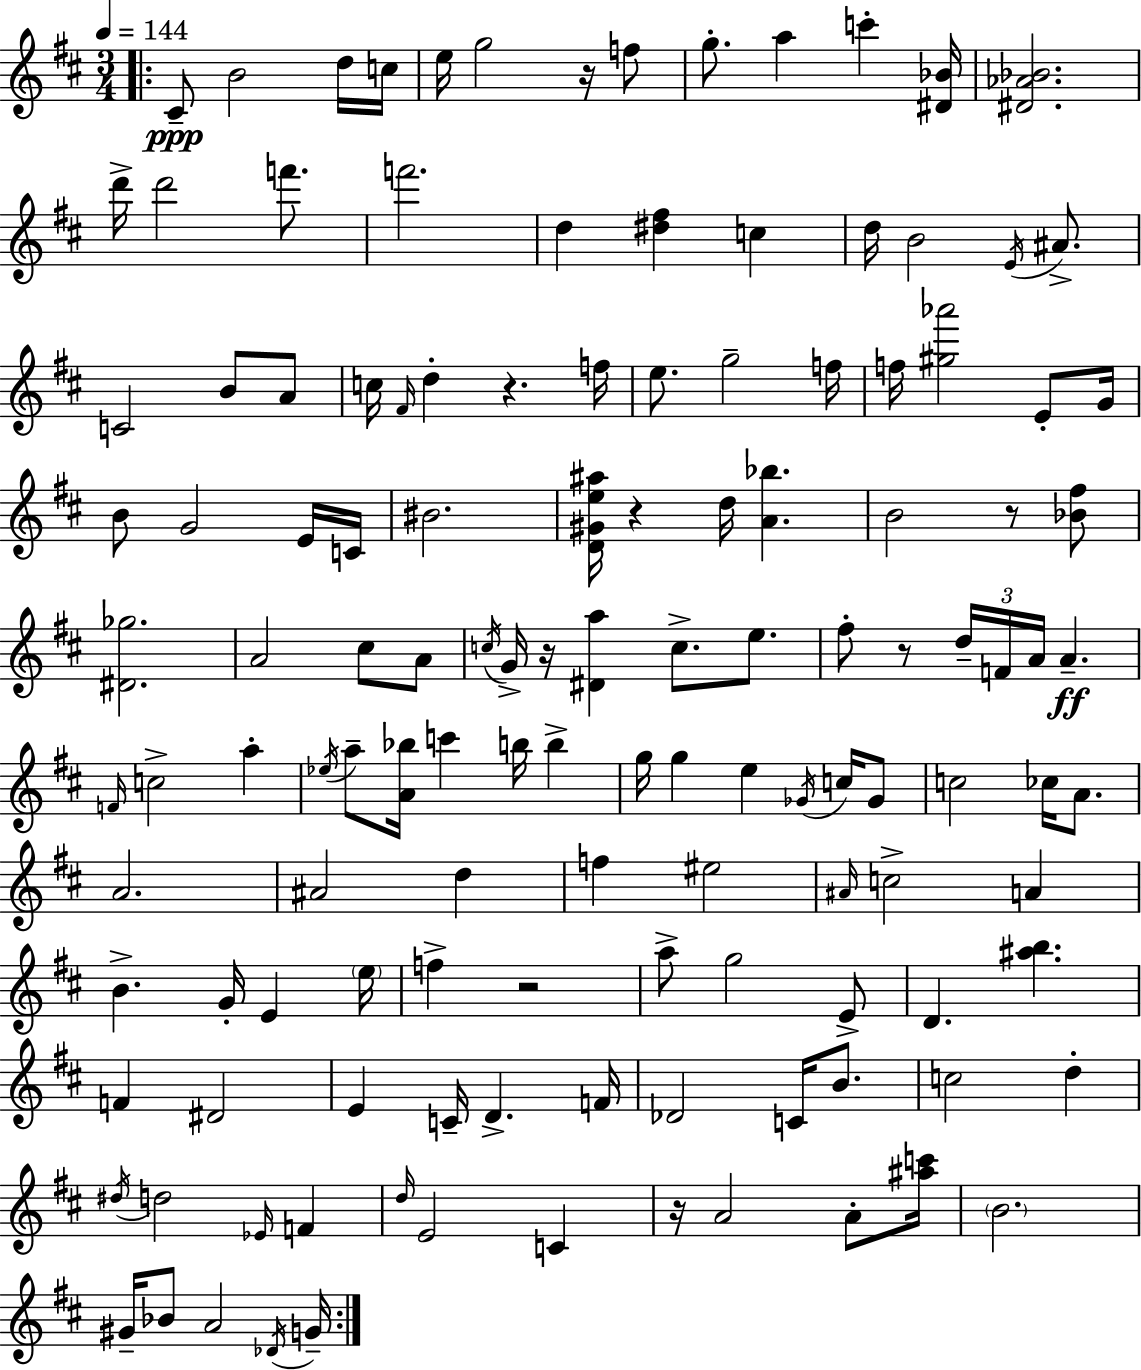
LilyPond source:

{
  \clef treble
  \numericTimeSignature
  \time 3/4
  \key d \major
  \tempo 4 = 144
  \repeat volta 2 { \bar ".|:" cis'8--\ppp b'2 d''16 c''16 | e''16 g''2 r16 f''8 | g''8.-. a''4 c'''4-. <dis' bes'>16 | <dis' aes' bes'>2. | \break d'''16-> d'''2 f'''8. | f'''2. | d''4 <dis'' fis''>4 c''4 | d''16 b'2 \acciaccatura { e'16 } ais'8.-> | \break c'2 b'8 a'8 | c''16 \grace { fis'16 } d''4-. r4. f''16 | e''8. g''2-- f''16 | f''16 <gis'' aes'''>2 e'8-. g'16 | \break b'8 g'2 e'16 c'16 | bis'2. | <d' gis' e'' ais''>16 r4 d''16 <a' bes''>4. | b'2 r8 <bes' fis''>8 | \break <dis' ges''>2. | a'2 cis''8 a'8 | \acciaccatura { c''16 } g'16-> r16 <dis' a''>4 c''8.-> e''8. | fis''8-. r8 \tuplet 3/2 { d''16-- f'16 a'16 } a'4.--\ff | \break \grace { f'16 } c''2-> a''4-. | \acciaccatura { ees''16 } a''8-- <a' bes''>16 c'''4 b''16 b''4-> | g''16 g''4 e''4 \acciaccatura { ges'16 } c''16 ges'8 | c''2 ces''16 a'8. | \break a'2. | ais'2 d''4 | f''4 eis''2 | \grace { ais'16 } c''2-> a'4 | \break b'4.-> g'16-. e'4 \parenthesize e''16 | f''4-> r2 | a''8-> g''2 e'8-> | d'4. <ais'' b''>4. | \break f'4 dis'2 | e'4 c'16-- d'4.-> f'16 | des'2 c'16 b'8. | c''2 d''4-. | \break \acciaccatura { dis''16 } d''2 \grace { ees'16 } f'4 | \grace { d''16 } e'2 c'4 | r16 a'2 a'8-. <ais'' c'''>16 | \parenthesize b'2. | \break gis'16-- bes'8 a'2 \acciaccatura { des'16 } g'16-- | }
}